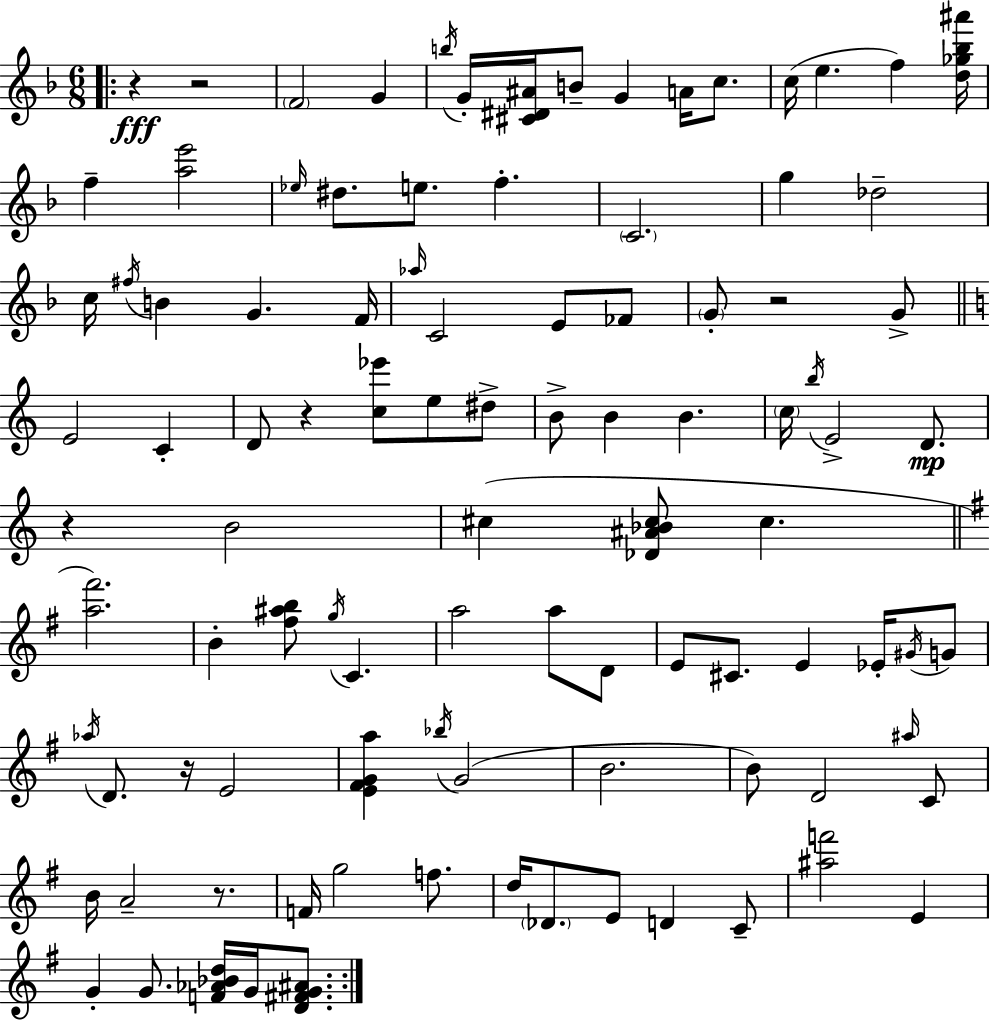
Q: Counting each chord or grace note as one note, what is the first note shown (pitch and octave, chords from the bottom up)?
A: F4